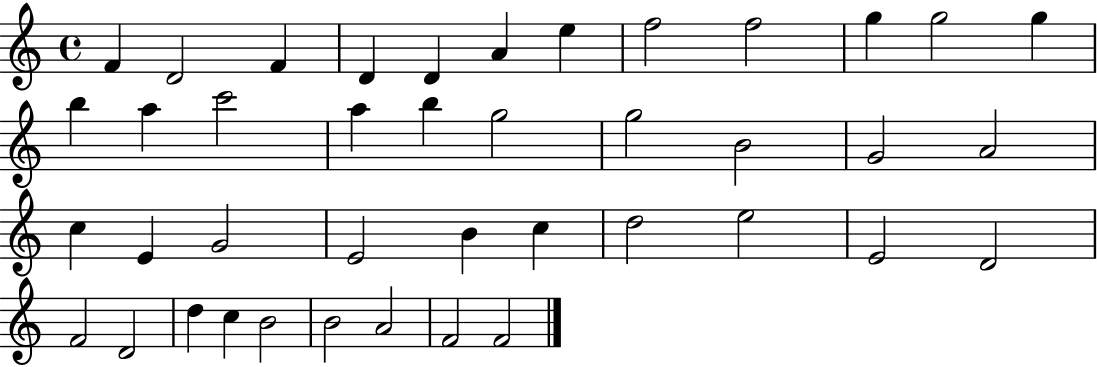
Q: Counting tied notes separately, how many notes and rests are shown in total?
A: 41